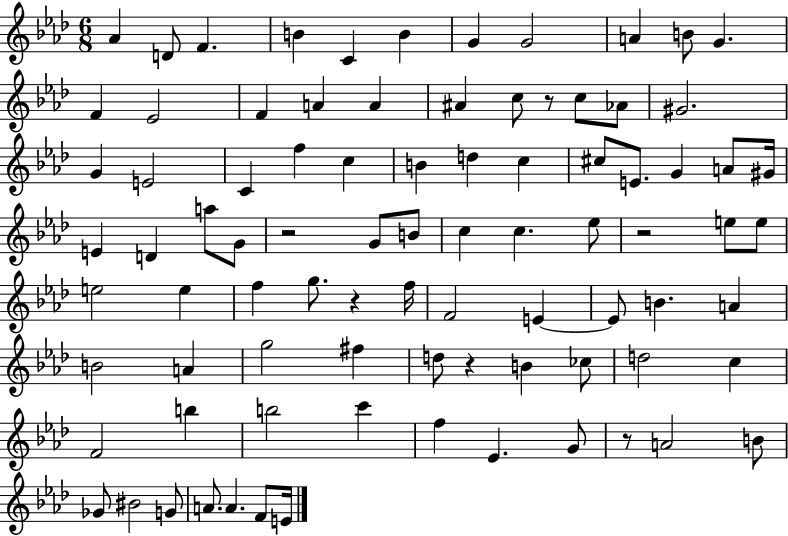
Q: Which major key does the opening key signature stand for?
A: Ab major